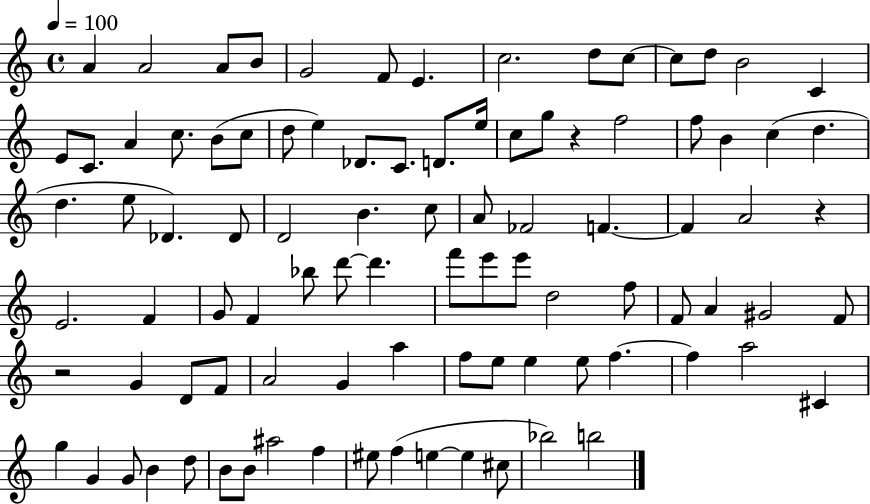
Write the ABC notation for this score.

X:1
T:
M:C
L:1/8
Q:1/4=100
K:C
A2 A4 A B | G4 F E3 | c6 d c- | c d B4 C2 |
E C3/2 A2 c3/2 (B c | d e2) _D3/2 C3/2 =D3/2 e/2 | c g z2 f4 | f B2 (c2 d3 |
d3 e _D3) _D | D4 B3 c | A _F4 =F3- | F2 A4 z2 |
E6 F2 | G F2 _b d'- d'3 | f' e' e' d4 f | F A2 ^G4 F |
z4 G2 D F | A4 G2 a2 | f e e2 e f3- | f2 a4 ^C2 |
g2 G2 G B2 d | B B ^a4 f2 | ^e (f2 =e2- =e2 ^c | _b4) =b4 |]